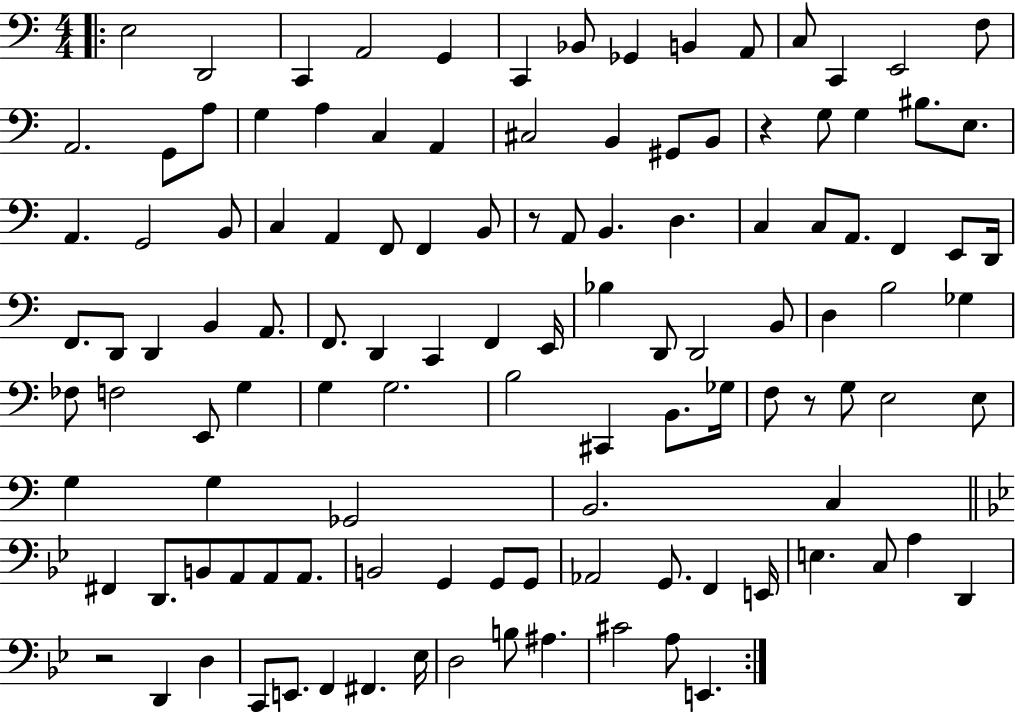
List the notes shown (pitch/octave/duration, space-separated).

E3/h D2/h C2/q A2/h G2/q C2/q Bb2/e Gb2/q B2/q A2/e C3/e C2/q E2/h F3/e A2/h. G2/e A3/e G3/q A3/q C3/q A2/q C#3/h B2/q G#2/e B2/e R/q G3/e G3/q B#3/e. E3/e. A2/q. G2/h B2/e C3/q A2/q F2/e F2/q B2/e R/e A2/e B2/q. D3/q. C3/q C3/e A2/e. F2/q E2/e D2/s F2/e. D2/e D2/q B2/q A2/e. F2/e. D2/q C2/q F2/q E2/s Bb3/q D2/e D2/h B2/e D3/q B3/h Gb3/q Fb3/e F3/h E2/e G3/q G3/q G3/h. B3/h C#2/q B2/e. Gb3/s F3/e R/e G3/e E3/h E3/e G3/q G3/q Gb2/h B2/h. C3/q F#2/q D2/e. B2/e A2/e A2/e A2/e. B2/h G2/q G2/e G2/e Ab2/h G2/e. F2/q E2/s E3/q. C3/e A3/q D2/q R/h D2/q D3/q C2/e E2/e. F2/q F#2/q. Eb3/s D3/h B3/e A#3/q. C#4/h A3/e E2/q.